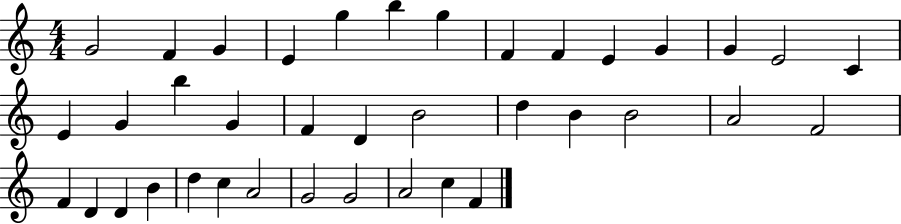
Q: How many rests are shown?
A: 0